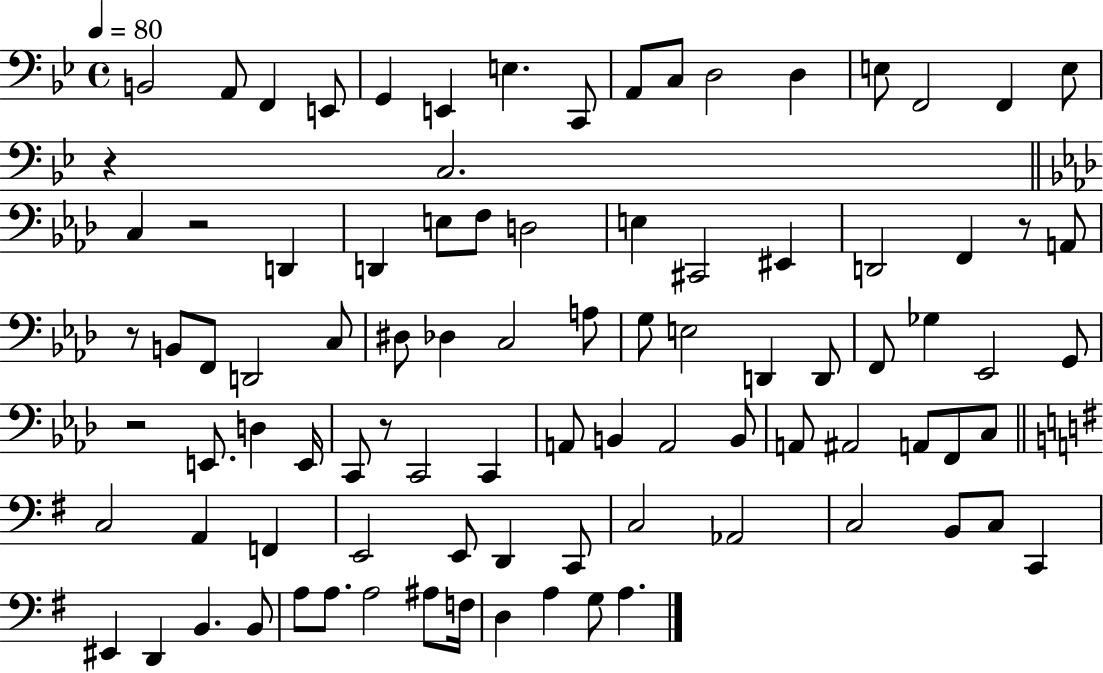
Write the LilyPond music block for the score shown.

{
  \clef bass
  \time 4/4
  \defaultTimeSignature
  \key bes \major
  \tempo 4 = 80
  b,2 a,8 f,4 e,8 | g,4 e,4 e4. c,8 | a,8 c8 d2 d4 | e8 f,2 f,4 e8 | \break r4 c2. | \bar "||" \break \key f \minor c4 r2 d,4 | d,4 e8 f8 d2 | e4 cis,2 eis,4 | d,2 f,4 r8 a,8 | \break r8 b,8 f,8 d,2 c8 | dis8 des4 c2 a8 | g8 e2 d,4 d,8 | f,8 ges4 ees,2 g,8 | \break r2 e,8. d4 e,16 | c,8 r8 c,2 c,4 | a,8 b,4 a,2 b,8 | a,8 ais,2 a,8 f,8 c8 | \break \bar "||" \break \key e \minor c2 a,4 f,4 | e,2 e,8 d,4 c,8 | c2 aes,2 | c2 b,8 c8 c,4 | \break eis,4 d,4 b,4. b,8 | a8 a8. a2 ais8 f16 | d4 a4 g8 a4. | \bar "|."
}